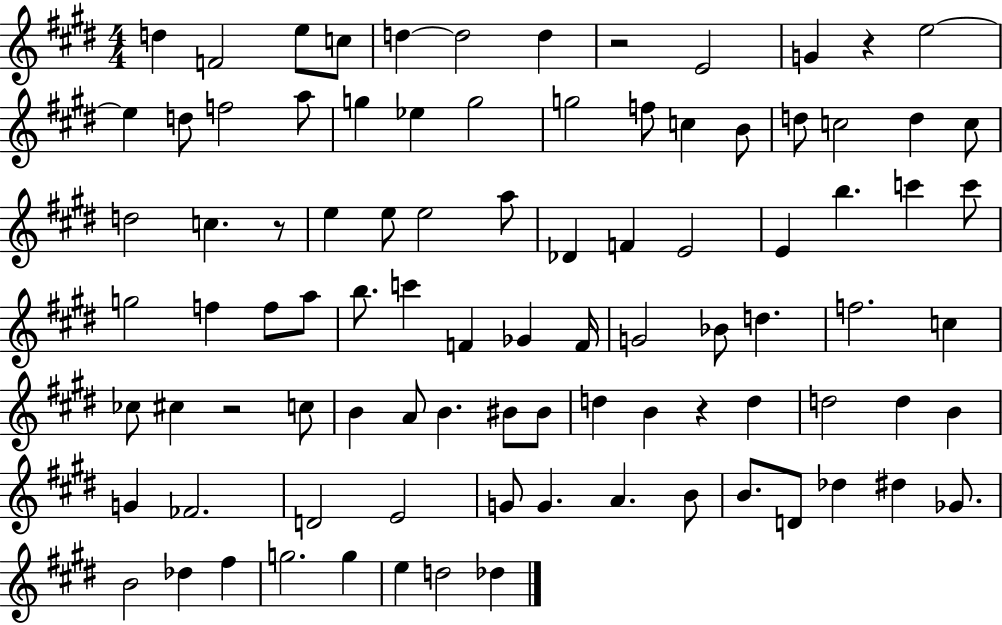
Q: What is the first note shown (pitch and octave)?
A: D5